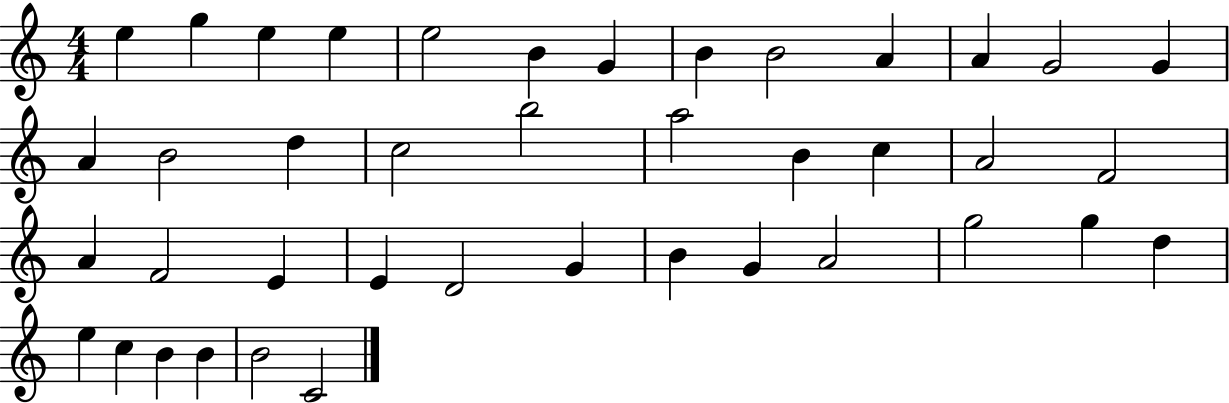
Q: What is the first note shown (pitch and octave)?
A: E5